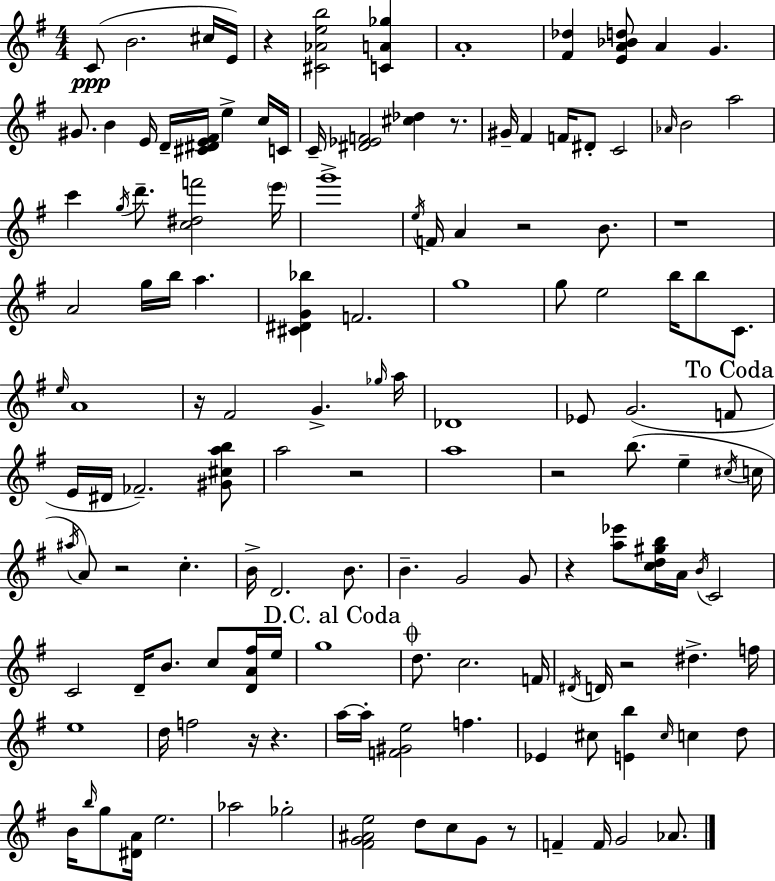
X:1
T:
M:4/4
L:1/8
K:Em
(!ppp!C B6 ^c/2 E/2) | z2 [^C_Aeb]4 [=C=A_g]2 | .A8 | [F_d]2 [EA_B=d] A2 G3 |
^G3/2 B2 E/2 !tenuto!D/2 [^C^DEF]/2 !accent!e2 =c/2 =C/2 | !tenuto!C/2 [^D_E=F]4 [^c_d]2 z3/2 | !tenuto!^G/2 F2 =F/2 .^D C4 | {_A/2} B4 =a4 |
c'2 {/g/2} !tenuto!d'3/2 [c^d=f']4 e'/2 | !accent!g'8 | {/e/2} =F/2 A2 z4 B3/2 | z8 |
A4 g/2 b/2 a3 | [^C^DG_b]2 =F6 | g8 | g e4 b/2 b C3/2 |
{e/2} A8 | z/2 F4 !accent!G3 {_g/2} a/2 | _D8 | _E (G6 =F "^To Coda"|
E/2 ^D/2 !tenuto!_F6) [^G^cab] | a4 z4 | a8 | z4 (b3/2 !tenuto!e2 {/^c/2} =c/2 |
{/^a/2} =A) z4 .c3 | !accent!B/2 D6 B3/2 | !tenuto!B3 G4 G | z2 [a_e'] [cd^gb]/2 A/2 {/B/2} C4 |
C4 !tenuto!D/2 B3/2 c [DAf]/2 e/2 | g8 "^D.C. al Coda"| !coda!d3/2 c6 =F/2 | {/^D/2} =D/2 z4 !accent!^d3 =f/2 |
e8 | d/2 =f4 z/2 z3 | a/2- .a/2 [=F^Ge]4 =f3 | _E2 ^c [=Eb]2 {^c/2} =c2 d |
B/2 {b/2} g [^DA]/2 e6 | _a4 ._g4 | [FG^Ae]4 d c G z | !tenuto!=F2 =F/2 G4 _A3/2 |]